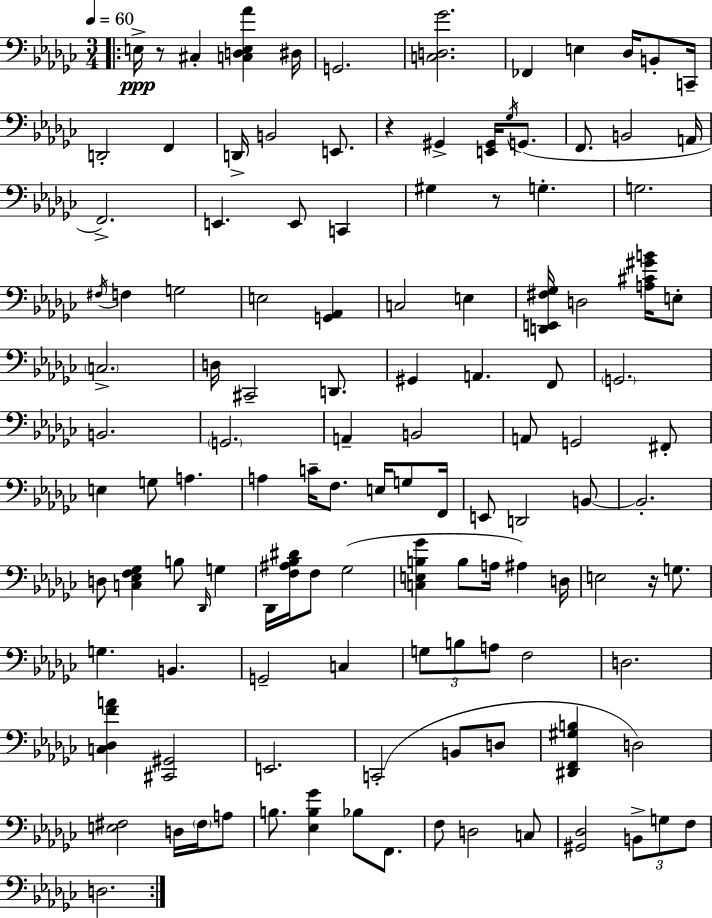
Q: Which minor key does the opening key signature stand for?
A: Eb minor